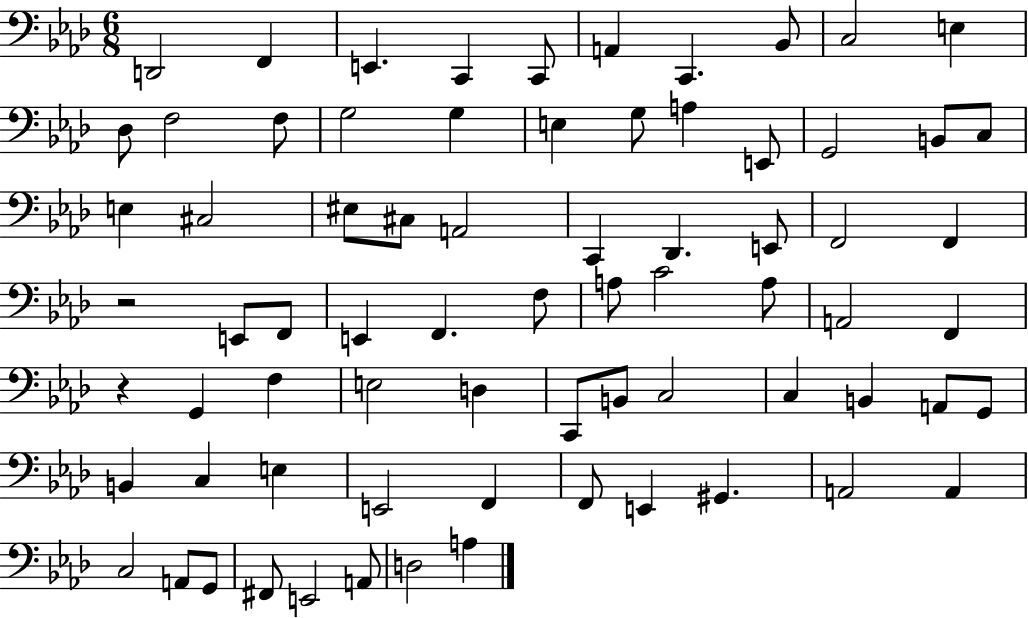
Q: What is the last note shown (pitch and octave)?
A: A3